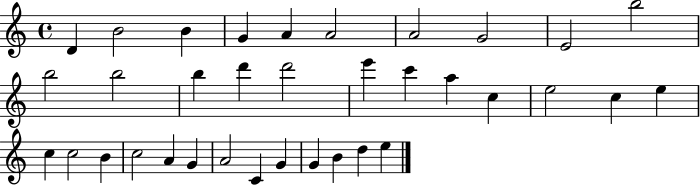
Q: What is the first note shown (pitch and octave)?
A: D4